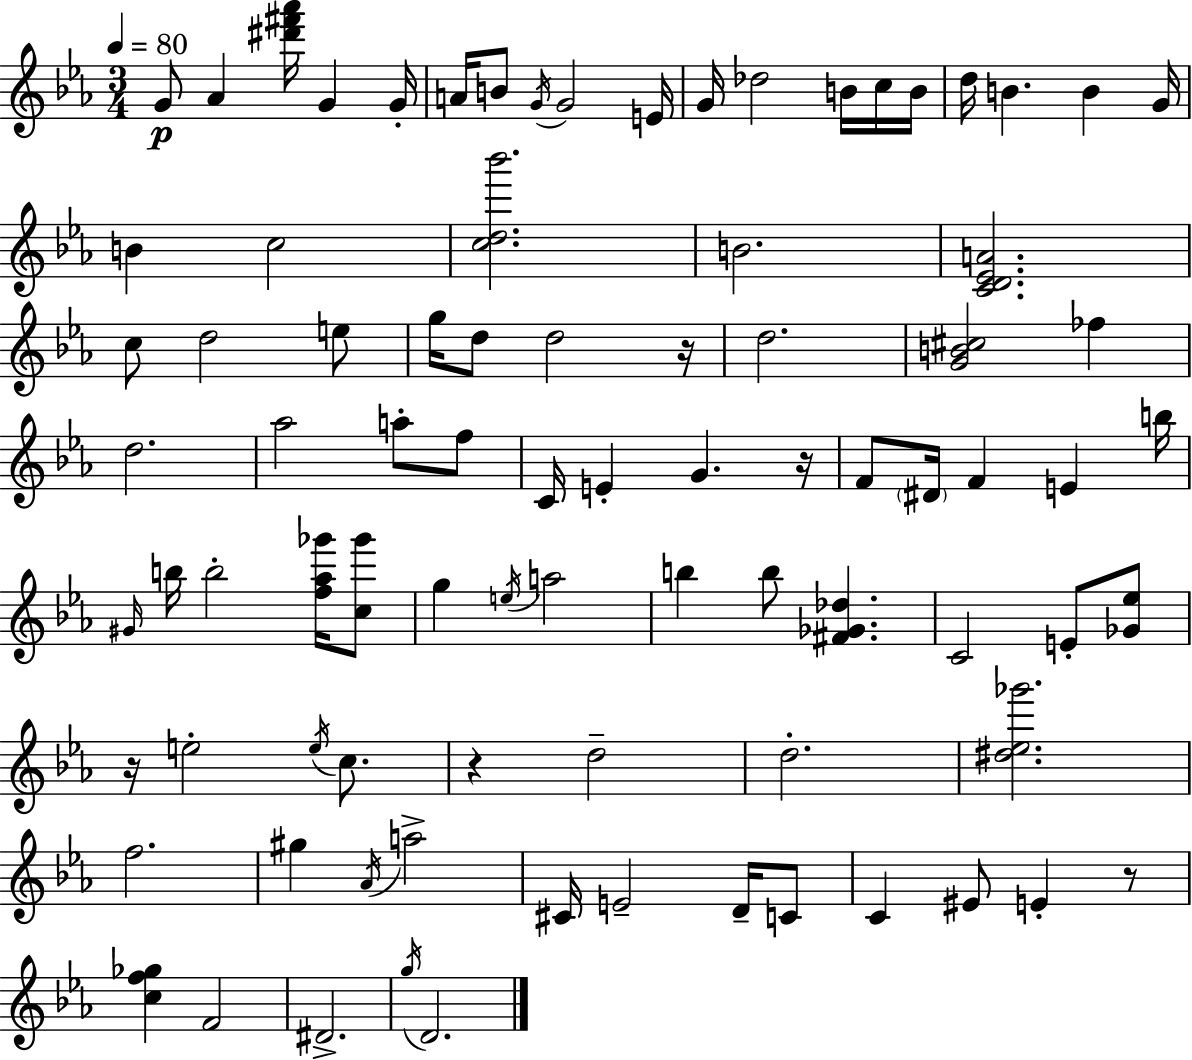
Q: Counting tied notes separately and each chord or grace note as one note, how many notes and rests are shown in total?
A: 86